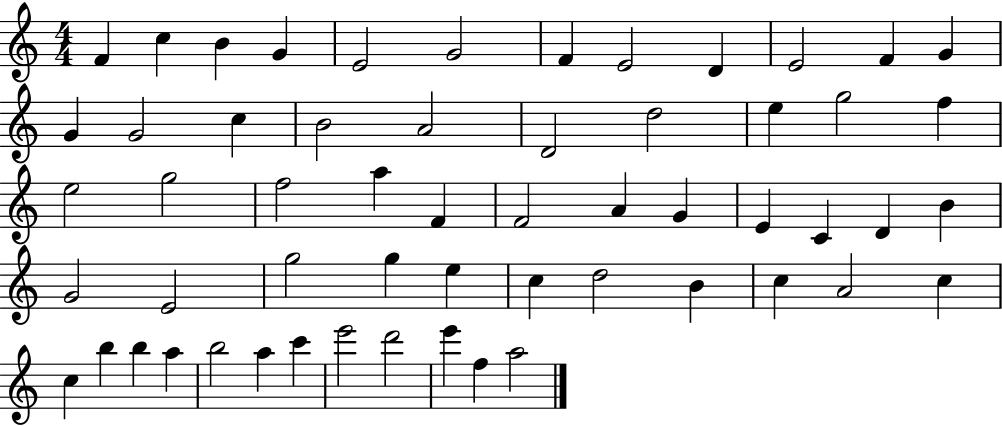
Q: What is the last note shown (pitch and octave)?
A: A5